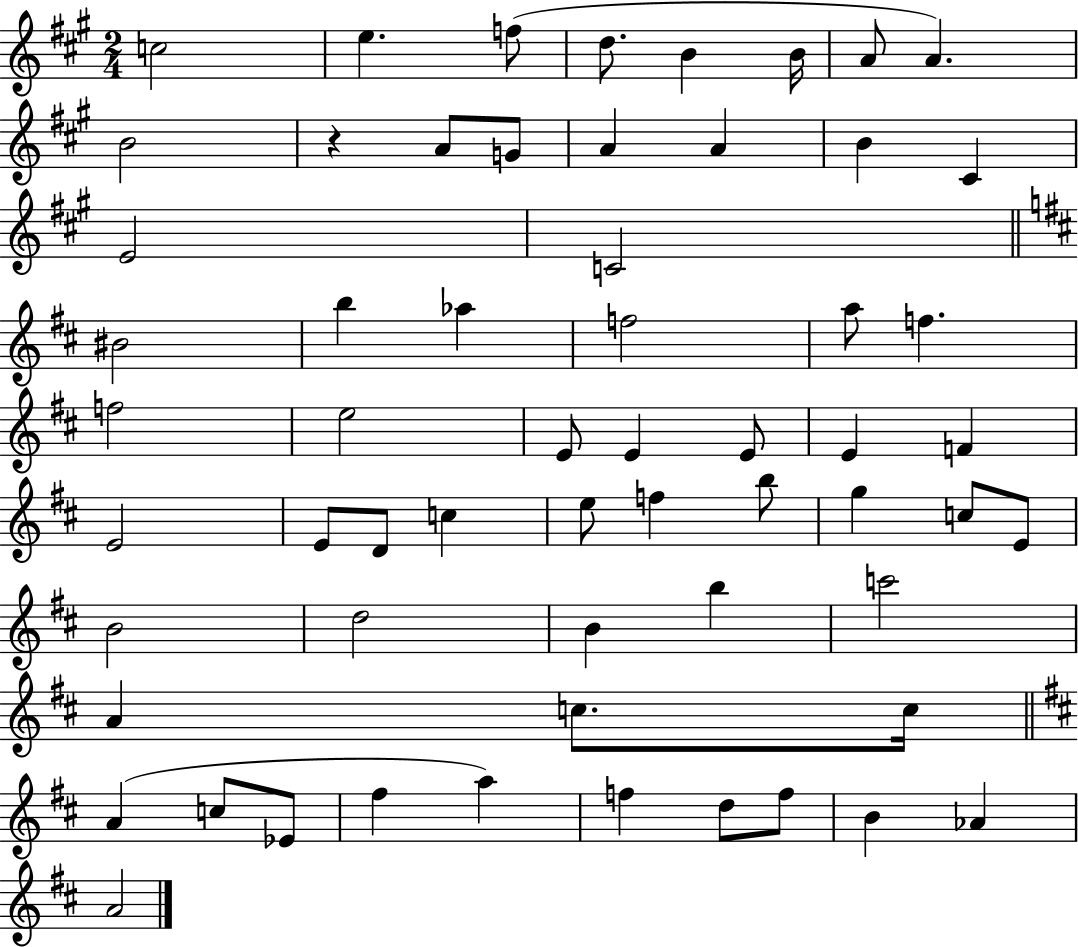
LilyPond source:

{
  \clef treble
  \numericTimeSignature
  \time 2/4
  \key a \major
  c''2 | e''4. f''8( | d''8. b'4 b'16 | a'8 a'4.) | \break b'2 | r4 a'8 g'8 | a'4 a'4 | b'4 cis'4 | \break e'2 | c'2 | \bar "||" \break \key d \major bis'2 | b''4 aes''4 | f''2 | a''8 f''4. | \break f''2 | e''2 | e'8 e'4 e'8 | e'4 f'4 | \break e'2 | e'8 d'8 c''4 | e''8 f''4 b''8 | g''4 c''8 e'8 | \break b'2 | d''2 | b'4 b''4 | c'''2 | \break a'4 c''8. c''16 | \bar "||" \break \key b \minor a'4( c''8 ees'8 | fis''4 a''4) | f''4 d''8 f''8 | b'4 aes'4 | \break a'2 | \bar "|."
}